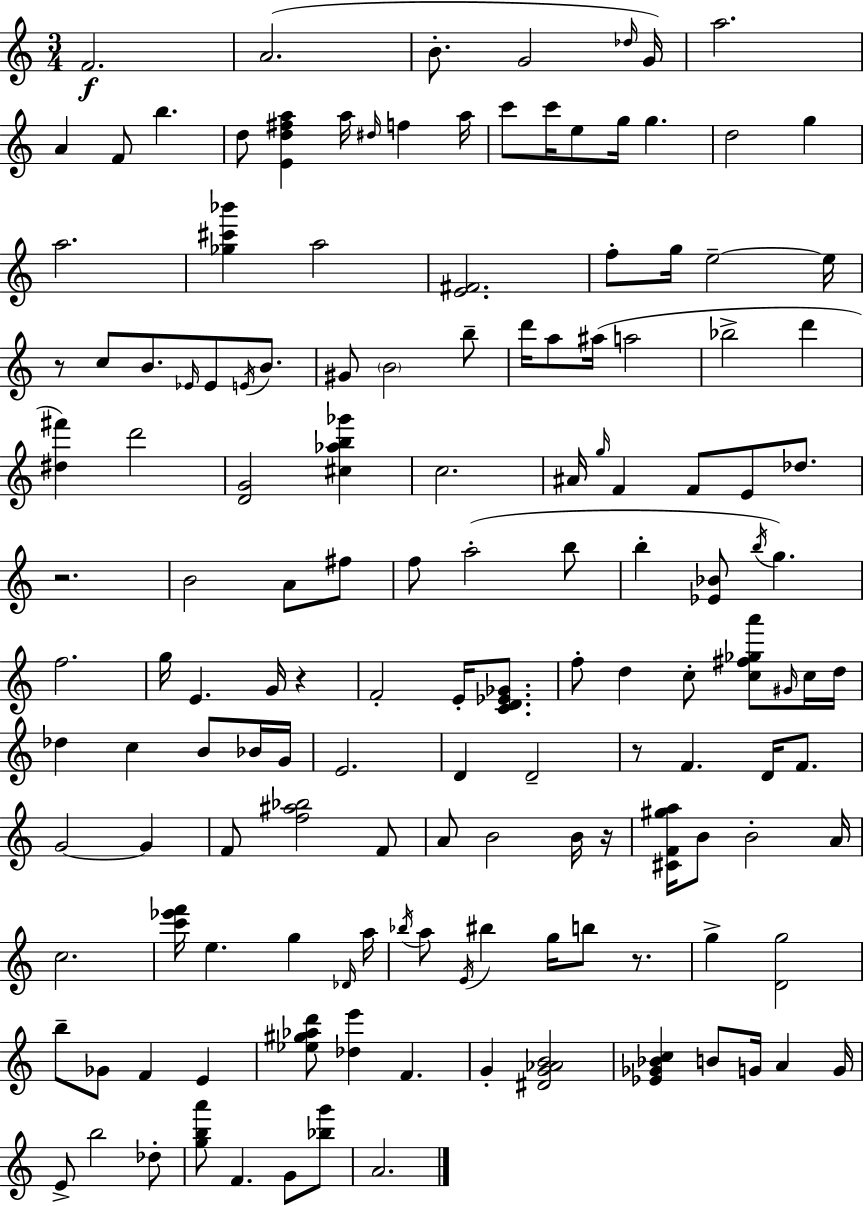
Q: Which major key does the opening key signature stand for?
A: C major